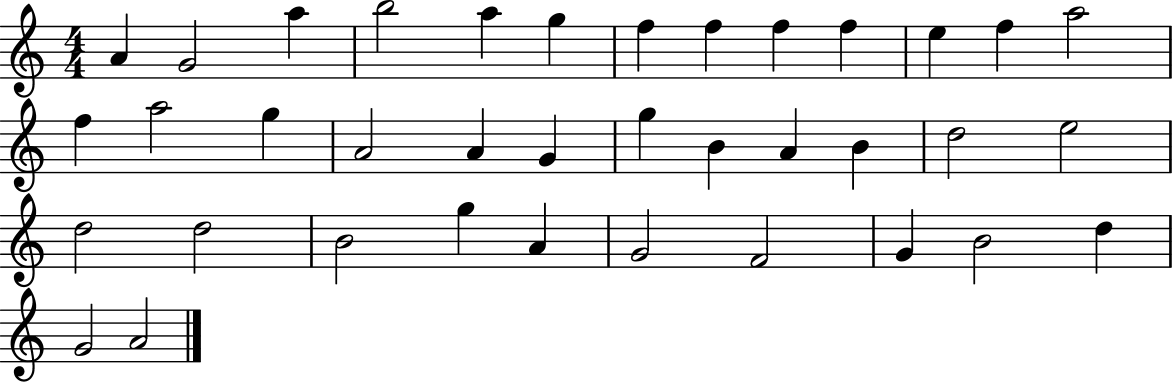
A4/q G4/h A5/q B5/h A5/q G5/q F5/q F5/q F5/q F5/q E5/q F5/q A5/h F5/q A5/h G5/q A4/h A4/q G4/q G5/q B4/q A4/q B4/q D5/h E5/h D5/h D5/h B4/h G5/q A4/q G4/h F4/h G4/q B4/h D5/q G4/h A4/h